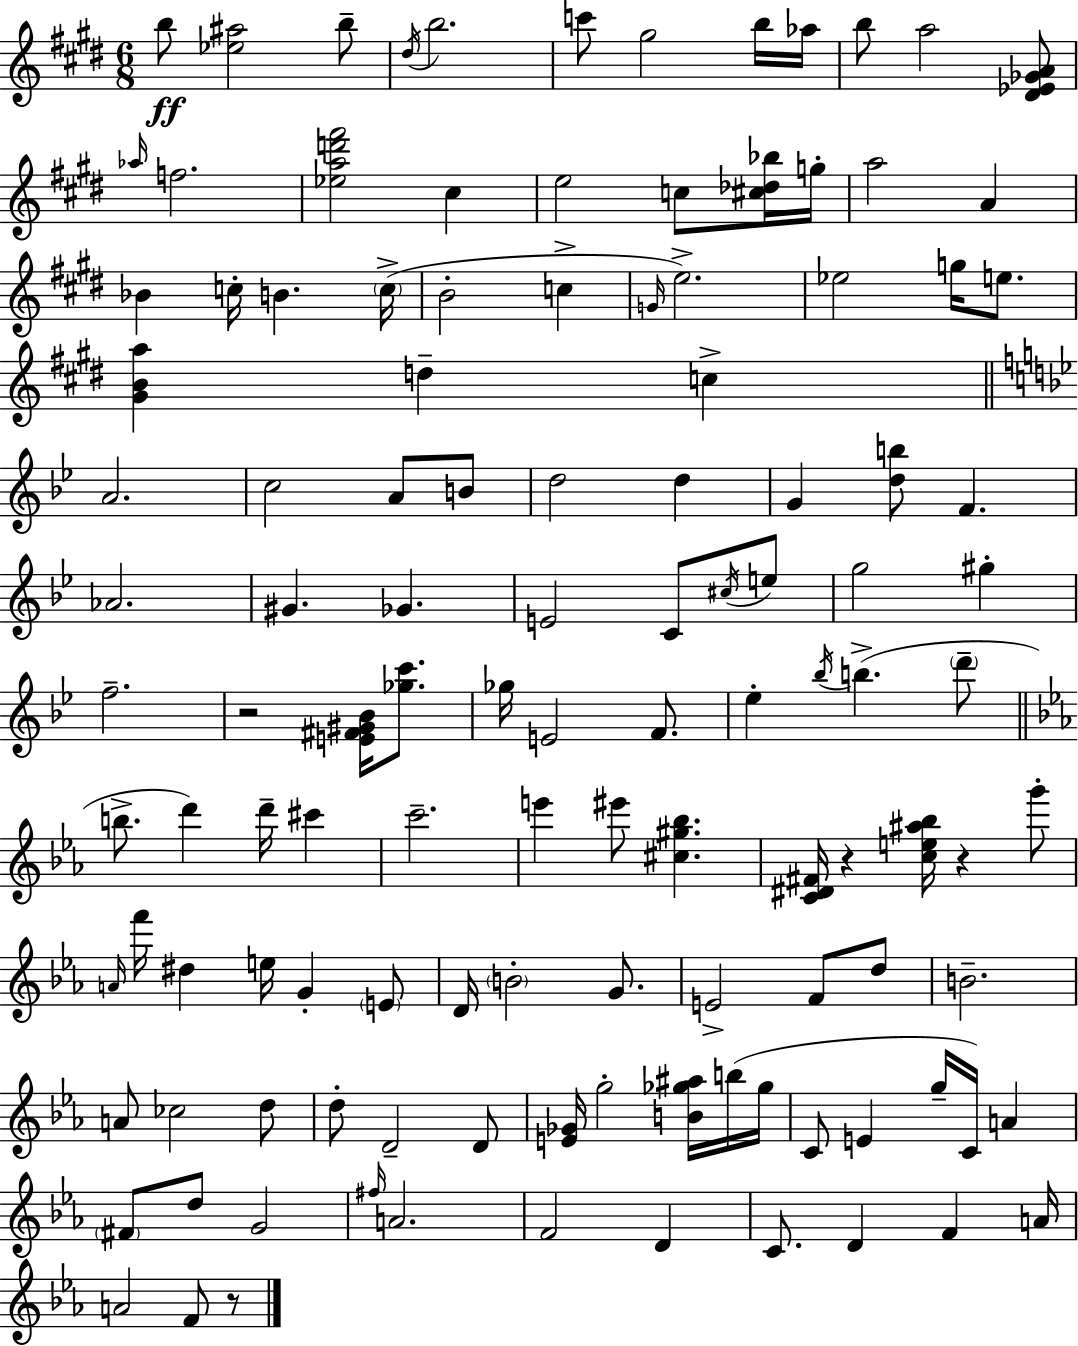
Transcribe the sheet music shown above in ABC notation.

X:1
T:
M:6/8
L:1/8
K:E
!ff!b [_e^a]4 !tenuto!b | {/d/2} b6 | =c' g4 b/2 _a/2 | b a4 [D_E_GA] |
{_a/2} =f6 | [_ea=d'f']4 c2 | e4 =c [^c_d_b]/2 .=g/2 | a4 A2 |
_B2 .=c/2 =B3 (!accent!=c/2 | .B4 !accent!=c2 | {=G/2} !accent!e6) | _e4 =g/2 =e3/2 |
[GBa]2 !tenuto!=d2 !accent!=c2 ||
K:Bb
A6 | c4 A =B | d4 d2 | G2 [d=b] F3 |
_A6 | ^G3 _G3 | =E4 C {/^c/2} =e | g4 .^g2 |
!tenuto!f6 | z4 [=E^F^GB]/2 [_gc']3/2 | _g/2 =E4 F3/2 | .e2 {/b/2} (!accent!=b3 !tenuto!d' ||
K:Eb
!accent!=b3/2 d'2) !tenuto!d'/2 ^c'2 | !tenuto!c'6 | =e'2 ^e' [^c^gb]3 | [C^D^F]/2 z2 [c=e^ab]/2 z2 .g' |
{=A/2} f'/2 ^d2 =e/2 .G2 =E | D/2 .=B4 G3/2 | !accent!=E4 F d | !tenuto!=B6 |
=A _c4 d | .d !tenuto!D4 D | [=E_G]/2 .=g4 [=B_g^a]/2 (=b/2 _g/2 | C =E2 !tenuto!g/2 C/2) =A2 |
^F d G4 | {^f/2} =A6 | F4 D2 | C3/2 D2 F2 =A/2 |
=A4 F z |]